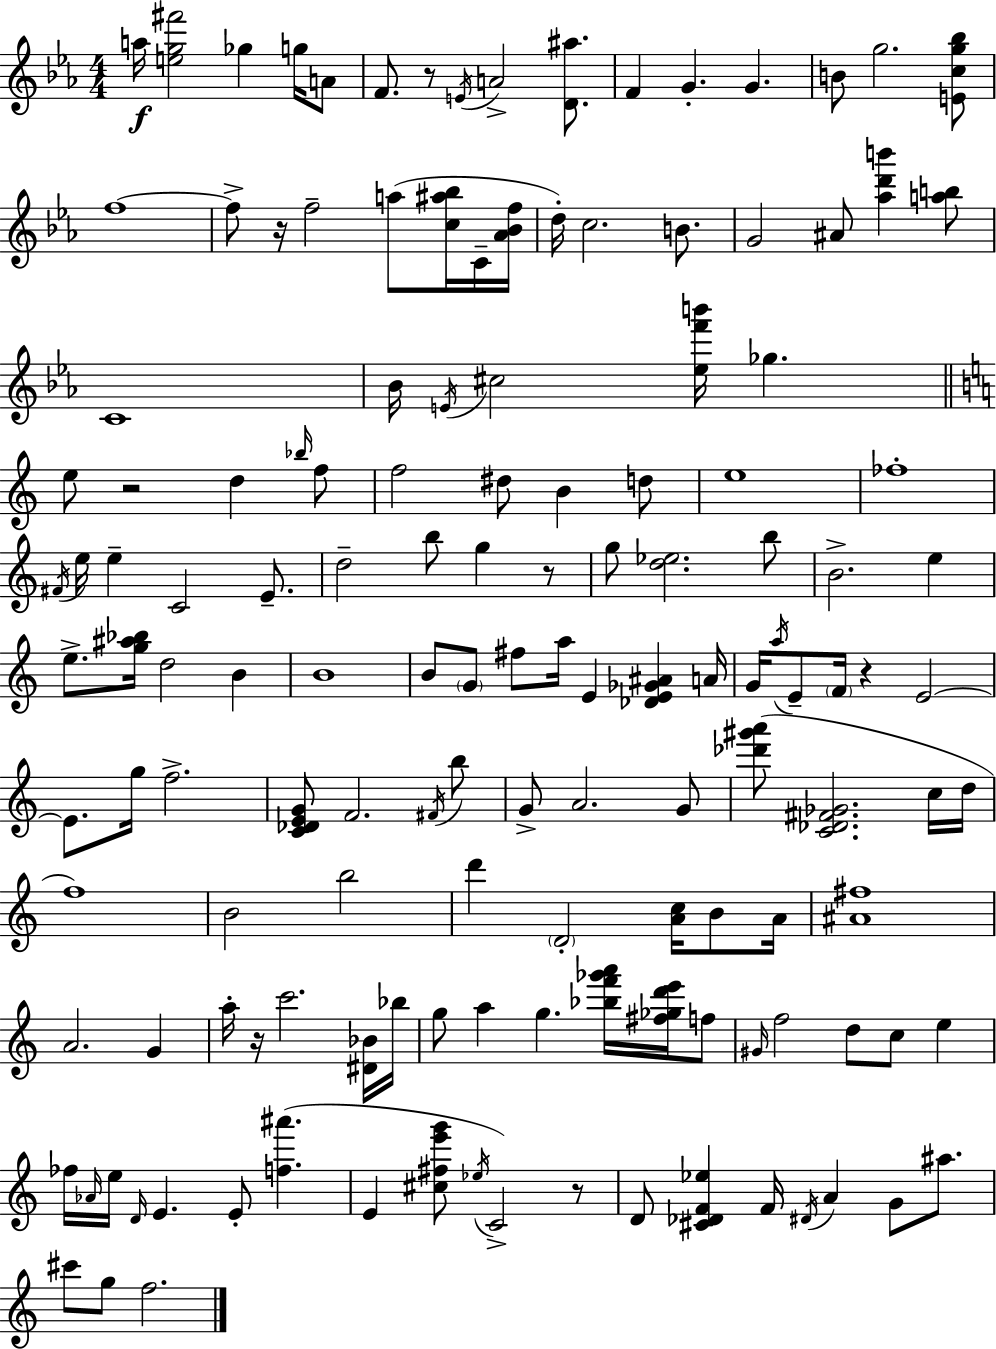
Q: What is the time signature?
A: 4/4